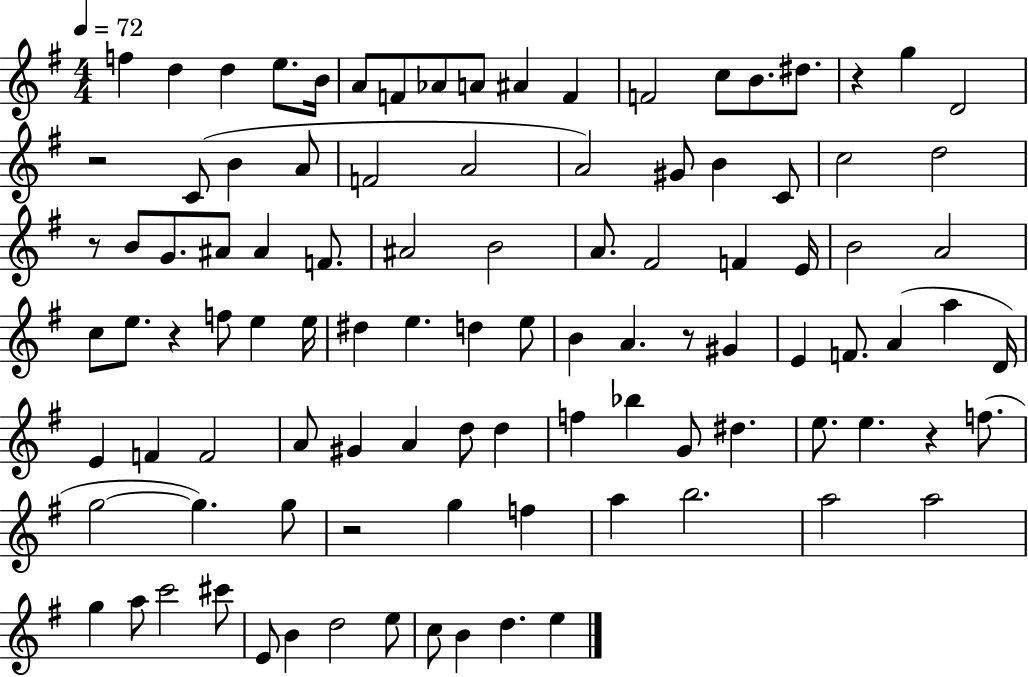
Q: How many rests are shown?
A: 7